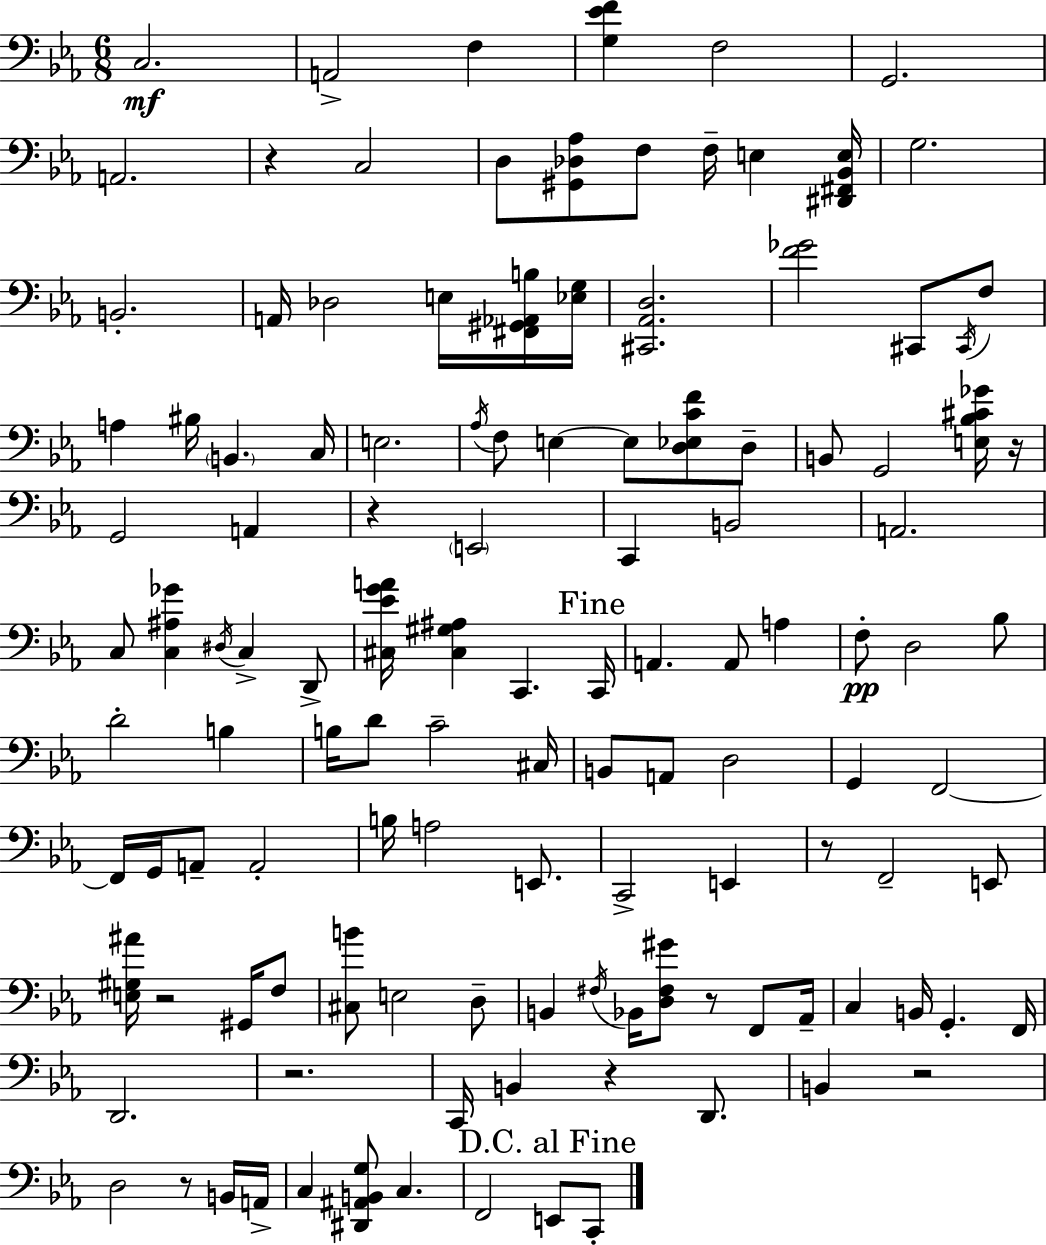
X:1
T:
M:6/8
L:1/8
K:Eb clef=bass
!mf!C,6 | !accent!=A,,4 F,2 | [G,EF]2 F,4 | G,,6 |
=A,,6 | z2 C,4 | D, [^G,,_D,A,] F, !tenuto!F,/2 =E,2 [^D,,^F,,B,,=E,]/2 | G,6 |
.=B,,6 | =A,,/2 _D,4 =E,/2 [^F,,^G,,_A,,=B,]/2 [_E,=G,]/2 | [^C,,A,,D,]6 | [F_G]4 ^C,, {/^C,,/2} F, |
=A,2 ^B,/2 =B,,3 C,/2 | =E,6 | {/A,/2} F, =E,2- =E, [D,_E,CF] !tenuto!D, | =B,, G,,4 [=E,_B,^C_G]/2 z/2 |
G,,4 =A,,2 | z2 =E,,4 | C,,2 =B,,4 | =A,,6 |
C, [C,^A,_G]2 {/^D,/2} !accent!C,2 !accent!=D,, | [^C,EG=A]/2 [^C,^G,^A,]2 =C,,3 =C,,/2 "^Fine"| =A,,3 =A,, =A,2 | !pp!.F, D,4 B, |
.D4 =B,2 | =B,/2 D !tenuto!C4 ^C,/2 | =B,, =A,, D,4 | G,,2 F,,4- |
F,,/2 G,,/2 !tenuto!=A,, .=A,,4 | =B,/2 =A,4 =E,,3/2 | !accent!C,,4 =E,,2 | z !tenuto!F,,4 =E,, |
[=E,^G,^A]/2 z4 ^G,,/2 F, | [^C,=B] =E,4 !tenuto!D, | =B,,2 {/^F,/2} _B,,/2 [D,^F,^G] z =F,, !tenuto!A,,/2 | C,2 =B,,/2 .G,,3 F,,/2 |
D,,6 | z6 | C,,/2 =B,,2 z2 D,,3/2 | =B,,2 z4 |
D,4 z =B,,/2 !accent!=A,,/2 | C,2 [^D,,^A,,=B,,G,] C,3 | F,,4 =E,, .C,, "^D.C. al Fine"|]